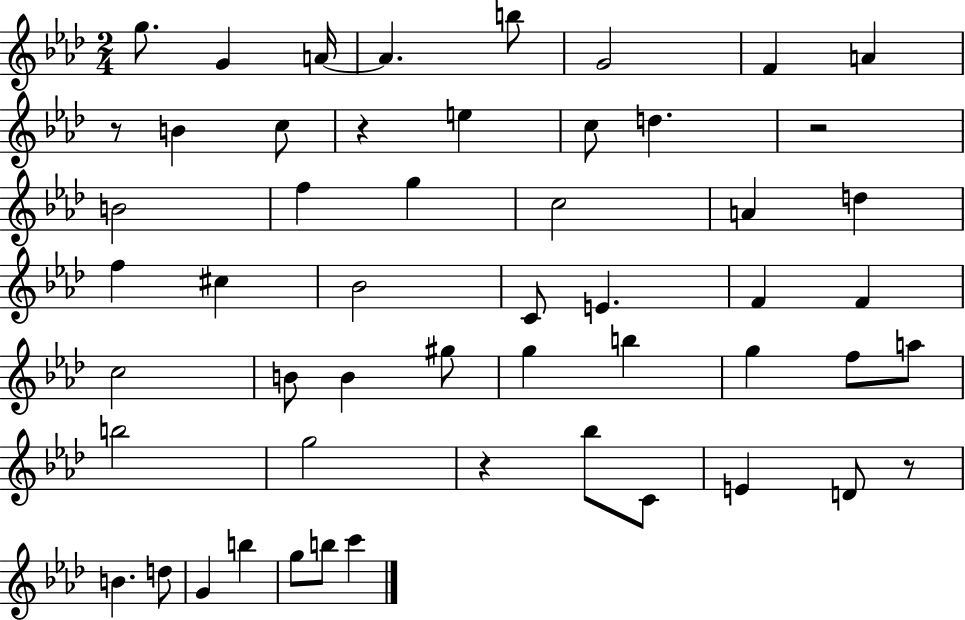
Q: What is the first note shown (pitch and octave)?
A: G5